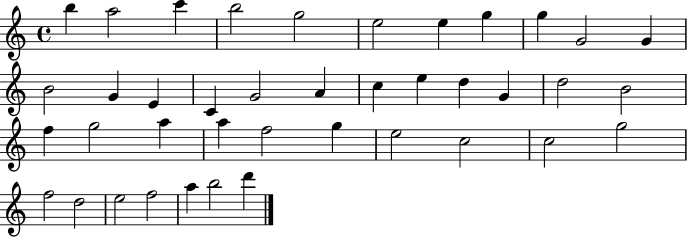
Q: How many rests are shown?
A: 0